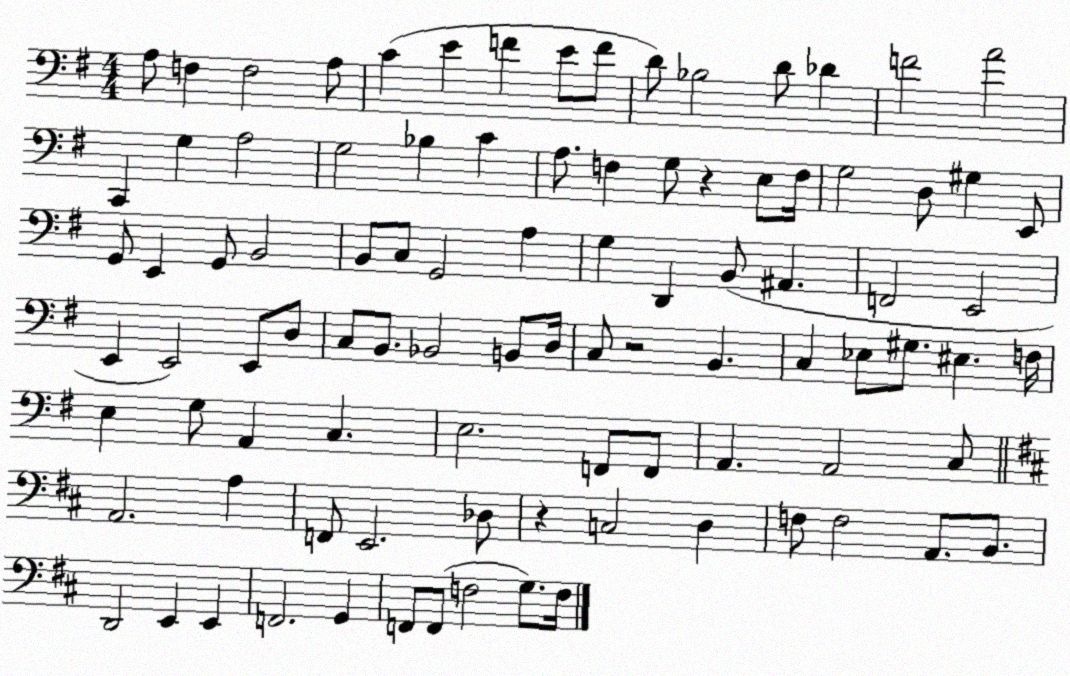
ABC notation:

X:1
T:
M:4/4
L:1/8
K:G clef=bass
A, =F,2 =F,4 A, | (C2 E2 =F2 E =F | D) _B,4 D _D2 | =F4 A4 |
C,,2 G,2 A,4 | G,4 _B,2 C2 | A,3/2 =F,2 G, z2 E, =F,/2 | G,4 D, ^G,2 E,, |
G,, E,,2 G,, B,,4 | B,, C, G,,4 A,2 | G,2 D,,2 (B,, ^A,,3 | =F,,4 E,,4 |
E,,2 E,,4) E,, D, | C, B,,3/2 _B,,4 =B,, D,/2 | C, z4 B,,3 | C,2 _E, ^G,3/2 ^E,3 =F,/2 |
E,2 G, A,,2 C,3 | E,6 =F,, =F,, | A,,3 A,,4 C, ||
K:Bm clef=bass
A,,6 A,2 | =F,, E,,6 _D, | z2 =C,4 D,2 | =F, =F,4 A,,3/2 B,,3/2 |
D,,4 E,,2 E,,2 | =F,,6 G,,2 | =F,, (=F,, =F,4 G,3/2) =F,/2 |]